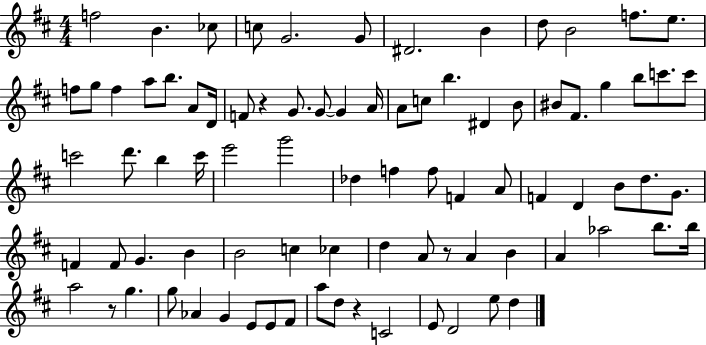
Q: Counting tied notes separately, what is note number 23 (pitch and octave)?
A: G4